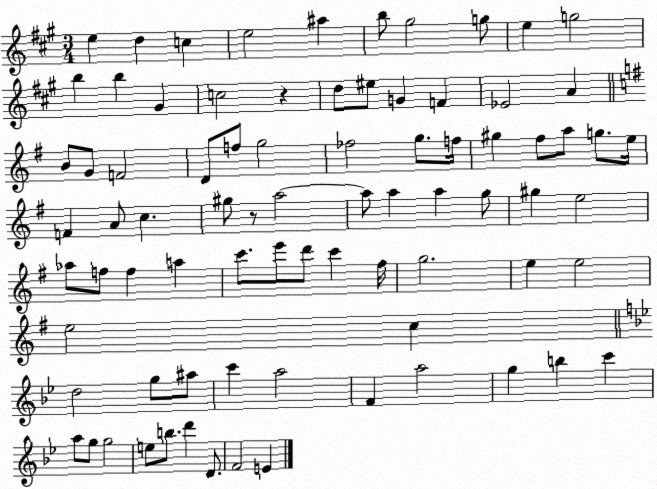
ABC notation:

X:1
T:
M:3/4
L:1/8
K:A
e2 d2 =c2 | e4 ^a2 | b g4 =g | e2 =g4 |
b2 b2 G2 | =c4 z2 | d ^e =G2 =F2 | _E4 A2 ||
K:G
B G =F4 | D =f g4 | _f4 g3/2 =f/2 | ^g2 f a =g3/2 e/2 |
=F2 A c3 | ^g z a4- | a a2 a2 g | ^g2 e4 |
_a =f =f2 =a2 | c'3/2 e' d' c'2 f/2 | g6 | e2 e4 |
e4 c2 ||
K:Bb
d4 g ^a | c'2 a4 | F2 a4 | g2 =b2 c'2 |
a g g4 | =e =b3/2 d'2 D3/2 | F4 =E2 |]